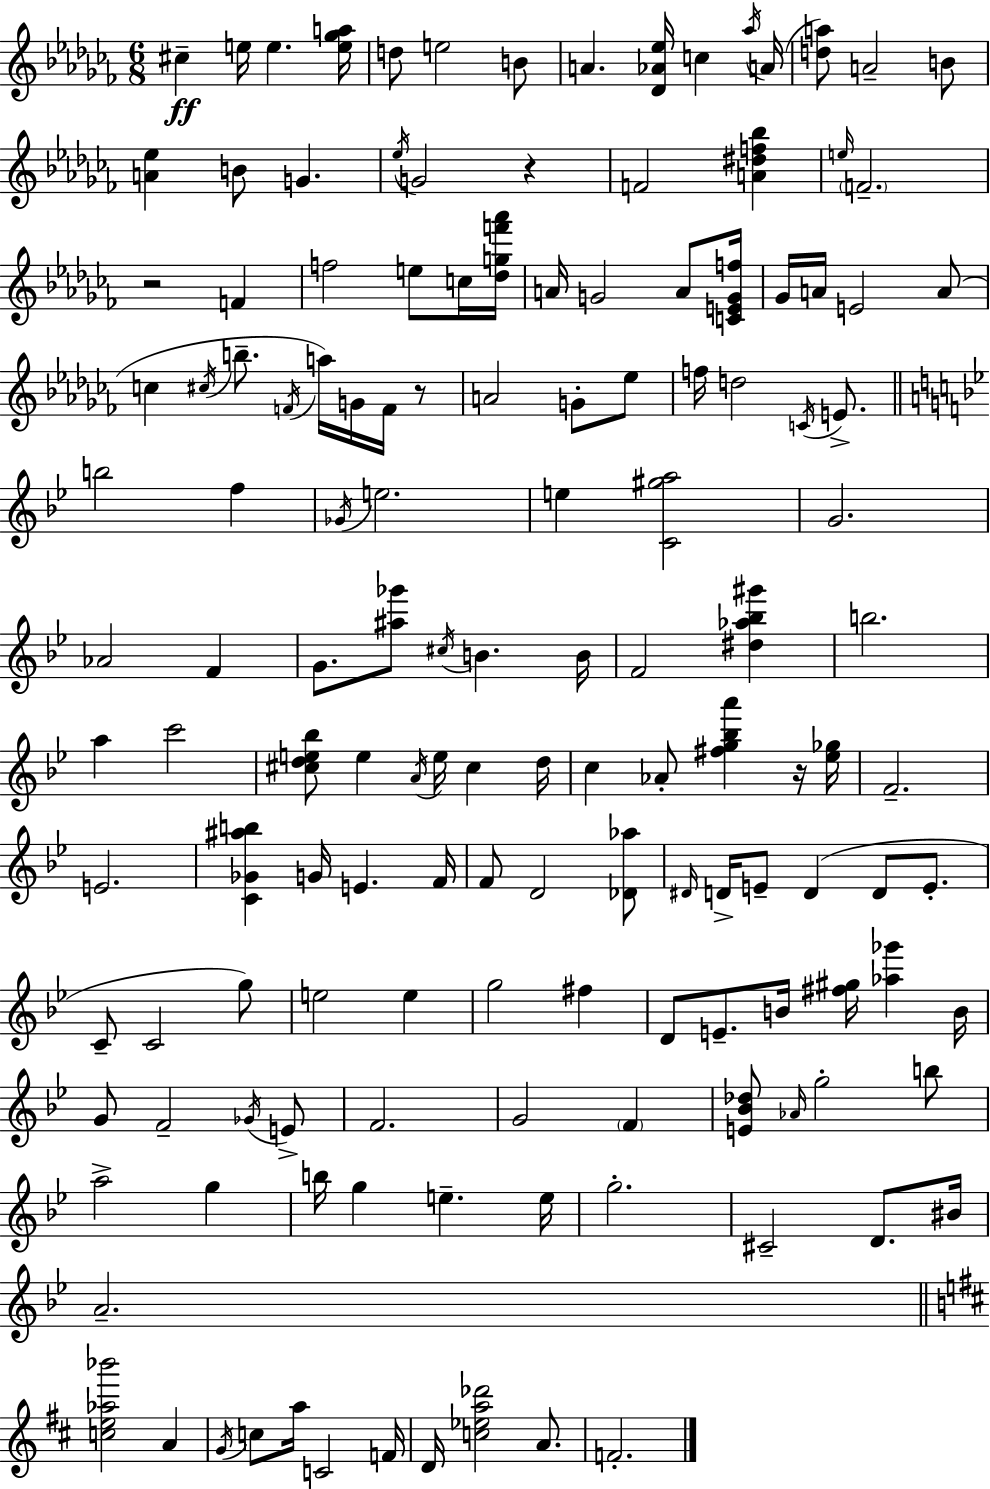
C#5/q E5/s E5/q. [E5,Gb5,A5]/s D5/e E5/h B4/e A4/q. [Db4,Ab4,Eb5]/s C5/q {Ab5/s} A4/s [D5,A5]/e A4/h B4/e [A4,Eb5]/q B4/e G4/q. {Eb5/s} G4/h R/q F4/h [A4,D#5,F5,Bb5]/q {E5/s} F4/h. R/h F4/q F5/h E5/e C5/s [Db5,G5,F6,Ab6]/s A4/s G4/h A4/e [C4,E4,G4,F5]/s Gb4/s A4/s E4/h A4/e C5/q {C#5/s} B5/e. {F4/s} A5/s G4/s F4/s R/e A4/h G4/e Eb5/e F5/s D5/h {C4/s} E4/e. B5/h F5/q {Gb4/s} E5/h. E5/q [C4,G#5,A5]/h G4/h. Ab4/h F4/q G4/e. [A#5,Gb6]/e {C#5/s} B4/q. B4/s F4/h [D#5,Ab5,Bb5,G#6]/q B5/h. A5/q C6/h [C#5,D5,E5,Bb5]/e E5/q {A4/s} E5/s C#5/q D5/s C5/q Ab4/e [F#5,G5,Bb5,A6]/q R/s [Eb5,Gb5]/s F4/h. E4/h. [C4,Gb4,A#5,B5]/q G4/s E4/q. F4/s F4/e D4/h [Db4,Ab5]/e {D#4/s} D4/s E4/e D4/q D4/e E4/e. C4/e C4/h G5/e E5/h E5/q G5/h F#5/q D4/e E4/e. B4/s [F#5,G#5]/s [Ab5,Gb6]/q B4/s G4/e F4/h {Gb4/s} E4/e F4/h. G4/h F4/q [E4,Bb4,Db5]/e {Ab4/s} G5/h B5/e A5/h G5/q B5/s G5/q E5/q. E5/s G5/h. C#4/h D4/e. B#4/s A4/h. [C5,E5,Ab5,Bb6]/h A4/q {G4/s} C5/e A5/s C4/h F4/s D4/s [C5,Eb5,A5,Db6]/h A4/e. F4/h.